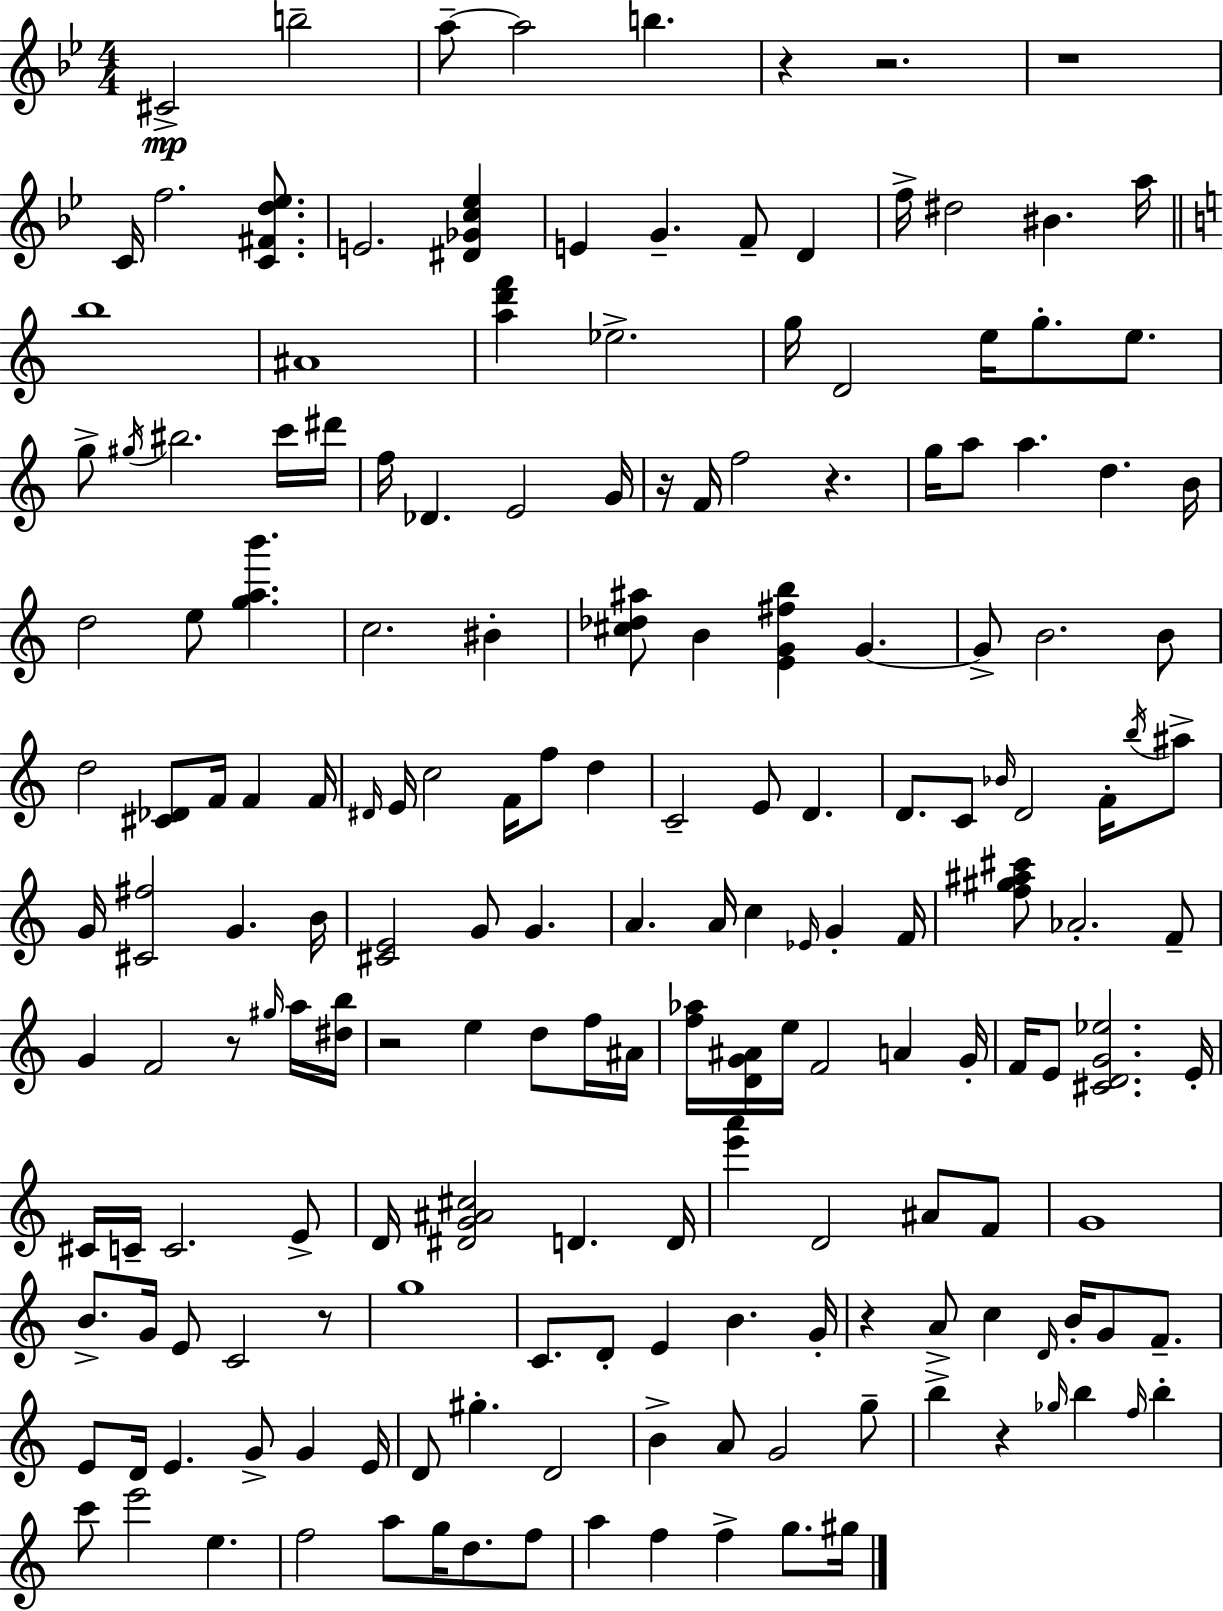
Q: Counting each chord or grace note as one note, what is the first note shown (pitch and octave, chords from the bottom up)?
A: C#4